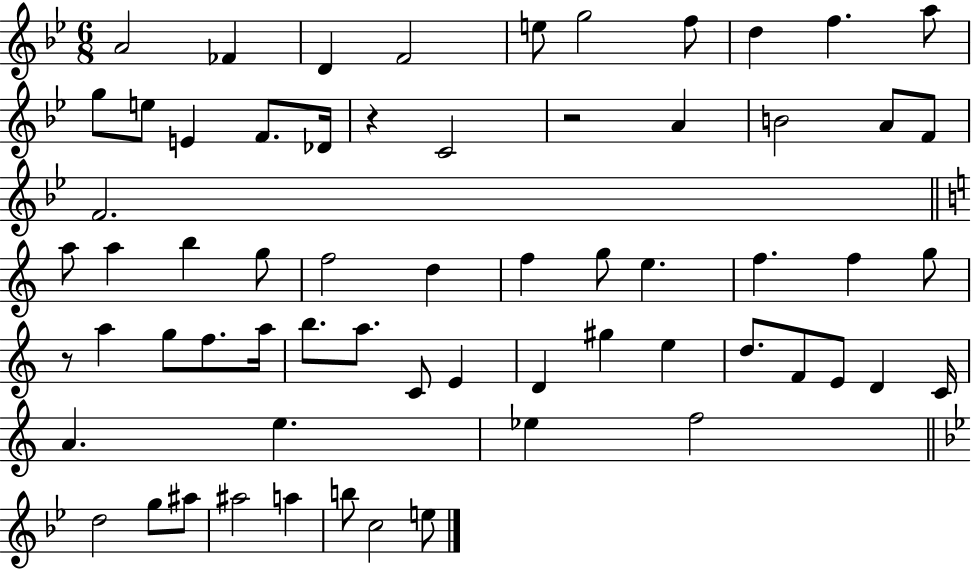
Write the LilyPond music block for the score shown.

{
  \clef treble
  \numericTimeSignature
  \time 6/8
  \key bes \major
  a'2 fes'4 | d'4 f'2 | e''8 g''2 f''8 | d''4 f''4. a''8 | \break g''8 e''8 e'4 f'8. des'16 | r4 c'2 | r2 a'4 | b'2 a'8 f'8 | \break f'2. | \bar "||" \break \key c \major a''8 a''4 b''4 g''8 | f''2 d''4 | f''4 g''8 e''4. | f''4. f''4 g''8 | \break r8 a''4 g''8 f''8. a''16 | b''8. a''8. c'8 e'4 | d'4 gis''4 e''4 | d''8. f'8 e'8 d'4 c'16 | \break a'4. e''4. | ees''4 f''2 | \bar "||" \break \key g \minor d''2 g''8 ais''8 | ais''2 a''4 | b''8 c''2 e''8 | \bar "|."
}